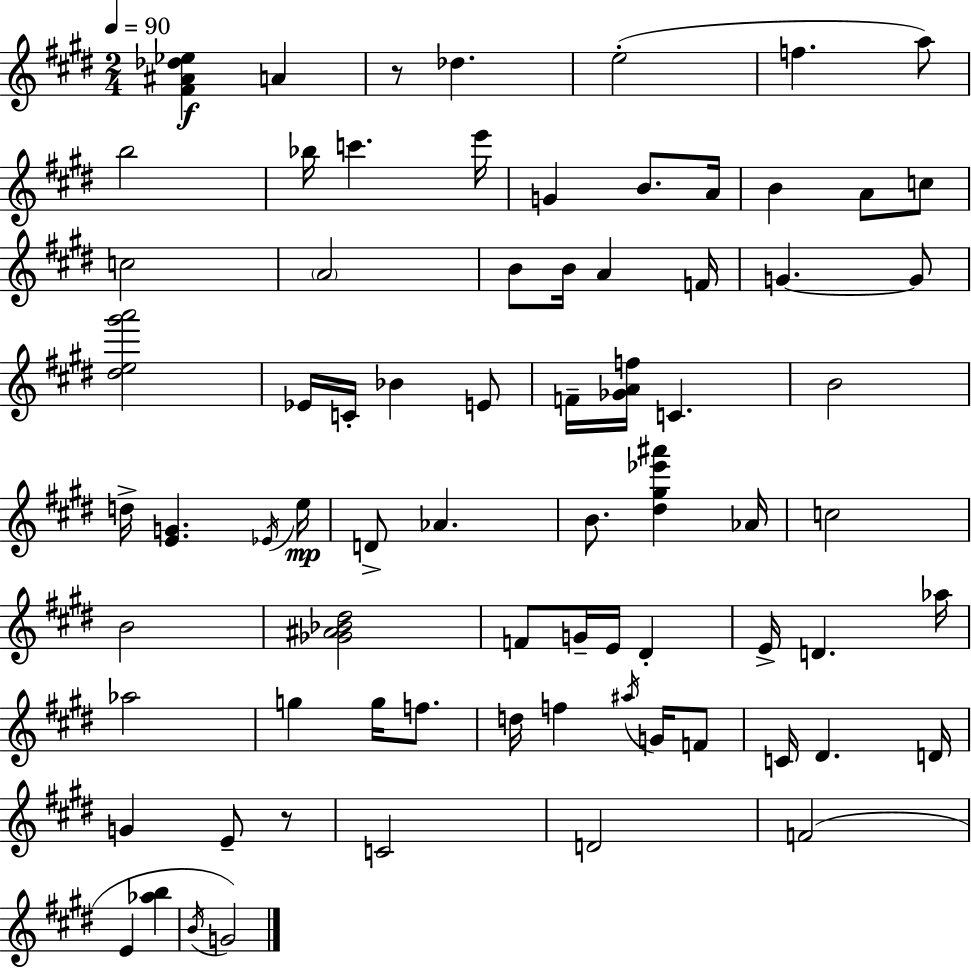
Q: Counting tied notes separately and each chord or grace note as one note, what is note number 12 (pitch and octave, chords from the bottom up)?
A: B4